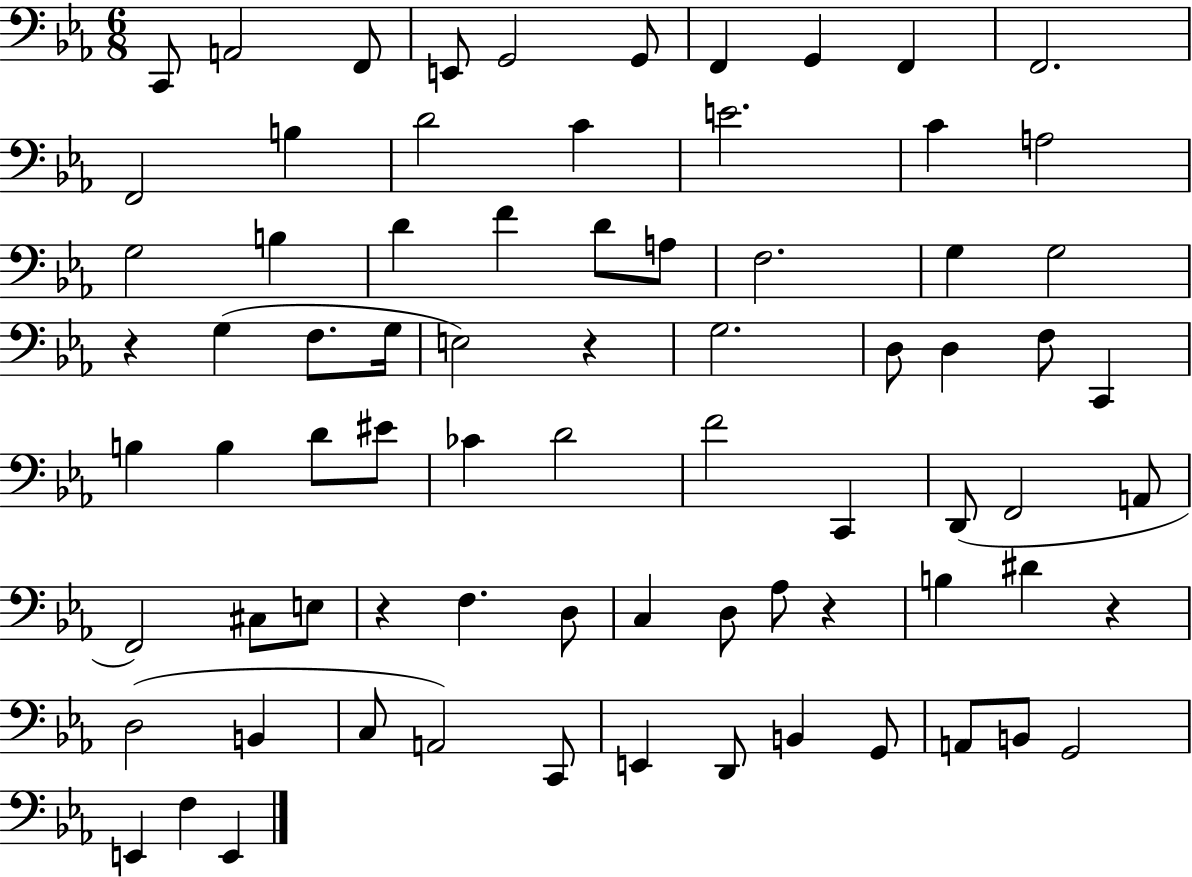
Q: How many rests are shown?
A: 5